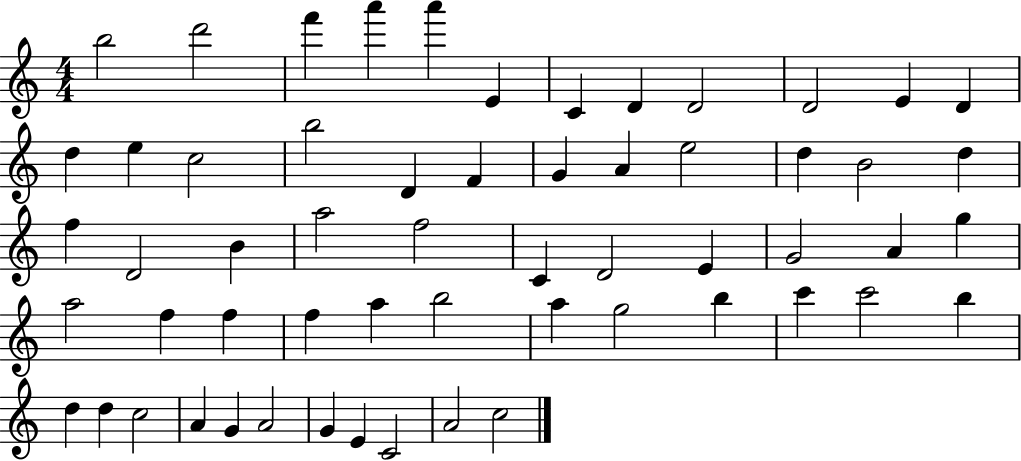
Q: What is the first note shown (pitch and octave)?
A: B5